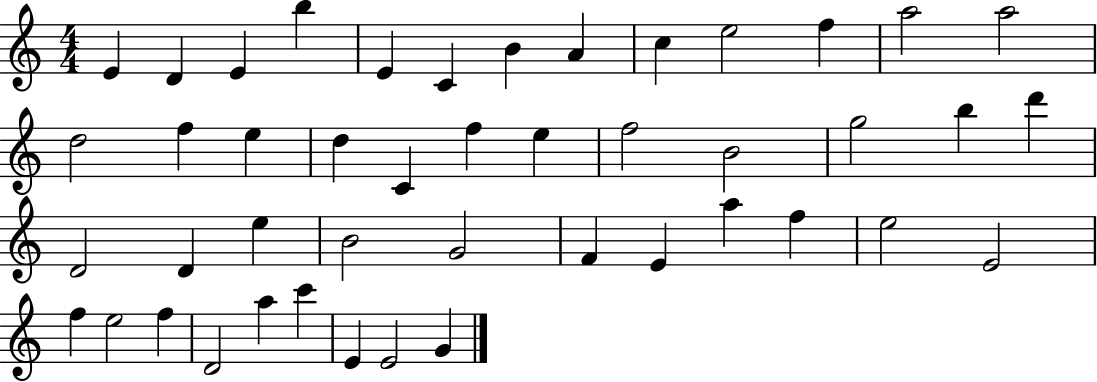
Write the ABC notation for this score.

X:1
T:
M:4/4
L:1/8
K:C
E2 D2 E2 b2 | E2 C2 B2 A2 | c2 e4 f2 | a4 a4 |
d4 f2 e2 | d2 C2 f2 e2 | f4 B4 | g4 b2 d'2 |
D4 D2 e2 | B4 G4 | F2 E2 a2 f2 | e4 E4 |
f2 e4 f2 | D4 a2 c'2 | E2 E4 G2 |]